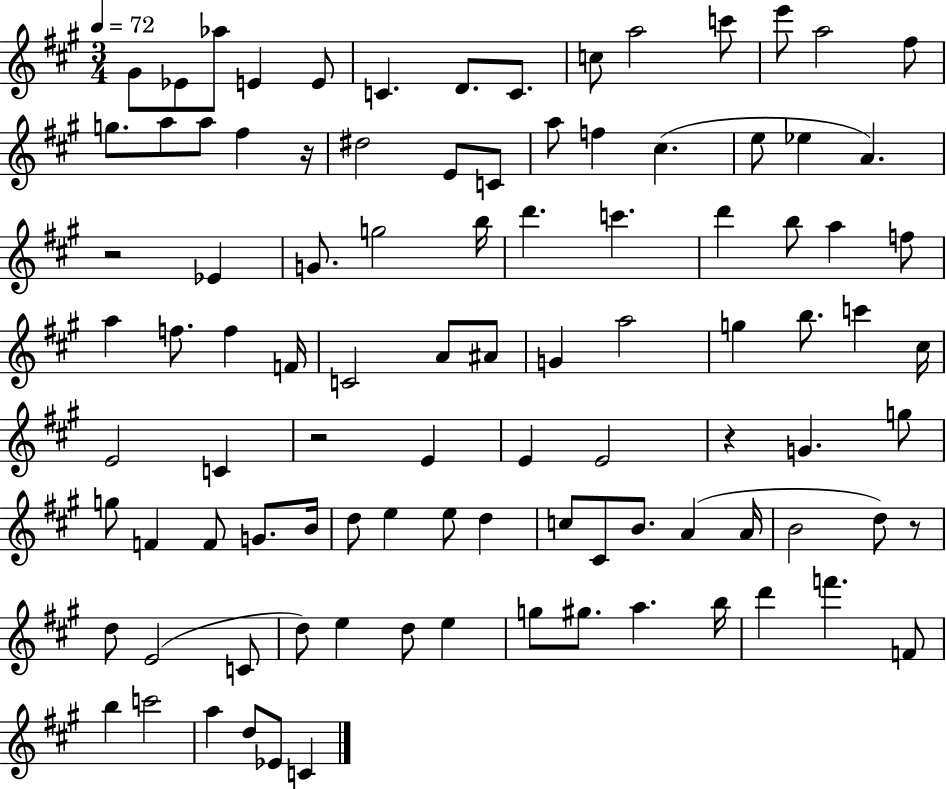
G#4/e Eb4/e Ab5/e E4/q E4/e C4/q. D4/e. C4/e. C5/e A5/h C6/e E6/e A5/h F#5/e G5/e. A5/e A5/e F#5/q R/s D#5/h E4/e C4/e A5/e F5/q C#5/q. E5/e Eb5/q A4/q. R/h Eb4/q G4/e. G5/h B5/s D6/q. C6/q. D6/q B5/e A5/q F5/e A5/q F5/e. F5/q F4/s C4/h A4/e A#4/e G4/q A5/h G5/q B5/e. C6/q C#5/s E4/h C4/q R/h E4/q E4/q E4/h R/q G4/q. G5/e G5/e F4/q F4/e G4/e. B4/s D5/e E5/q E5/e D5/q C5/e C#4/e B4/e. A4/q A4/s B4/h D5/e R/e D5/e E4/h C4/e D5/e E5/q D5/e E5/q G5/e G#5/e. A5/q. B5/s D6/q F6/q. F4/e B5/q C6/h A5/q D5/e Eb4/e C4/q